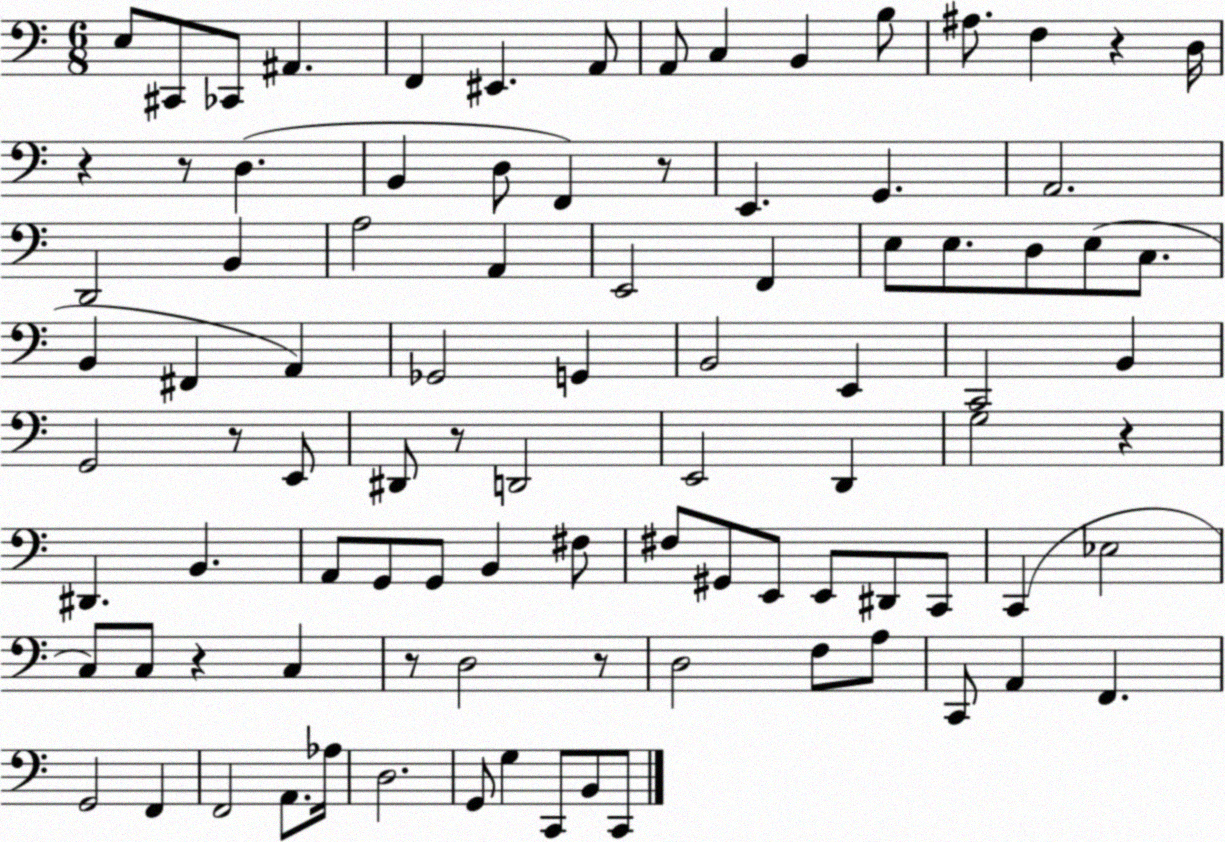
X:1
T:
M:6/8
L:1/8
K:C clef=bass
E, ^C,, _C,, ^A,,3 | F,,2 ^E,,3 A,, | A,, C,2 B,,2 B, | ^A,3/2 F,2 z2 D,/2 |
z2 z (D,3 | B,,2 D, F,,2) z | E,,3 G,,3 | A,,6 |
D,,4 B,,2 | A,4 A,,2 | E,,4 F,,2 | E, E,3/2 D, (E, C,3/2 |
B,,2 ^F,,2 A,,2) | _G,,4 =G,,2 | B,,4 E,,2 | C,,4 B,,2 |
G,,4 z E,, | ^D,, z =D,,4 | E,,4 D,,2 | G,4 z2 |
^D,,3 B,,3 | A,, G,, G,, B,,2 ^F, | ^F, ^G,, E,, E,, ^D,, C,, | (C,,2 _E,4 |
C,) C, z2 C,2 | z D,4 z | D,4 F, A, | C,, A,,2 F,,3 |
G,,4 F,,2 | F,,4 A,,3/2 _A,/2 | D,6 | G,, G,2 C,, B,, C,, |]